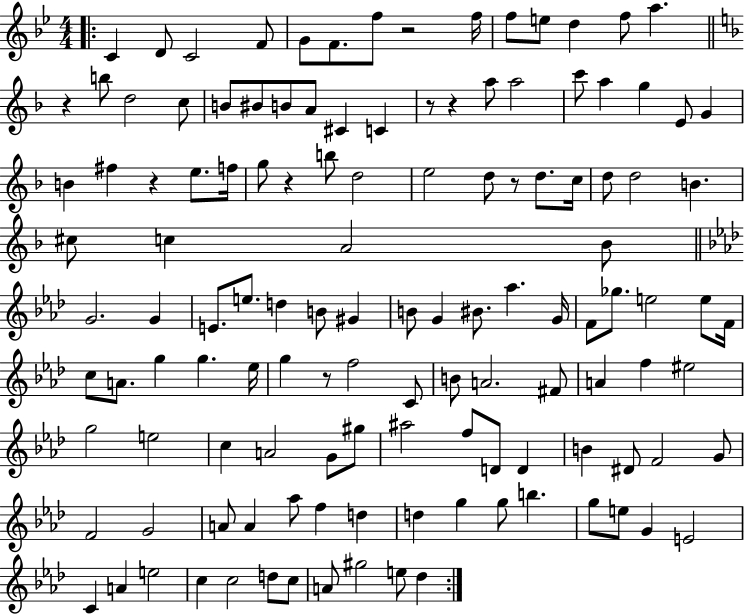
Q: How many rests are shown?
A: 8